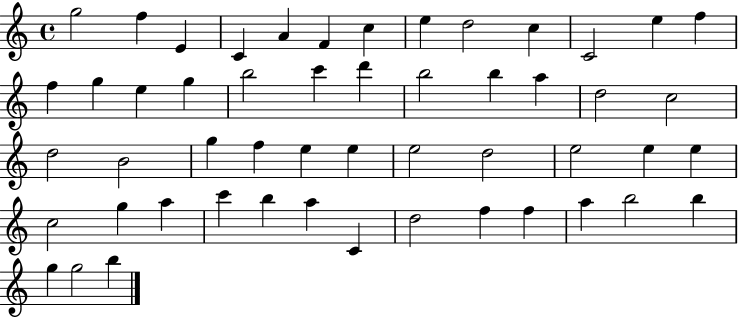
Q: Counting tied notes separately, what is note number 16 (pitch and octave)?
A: E5